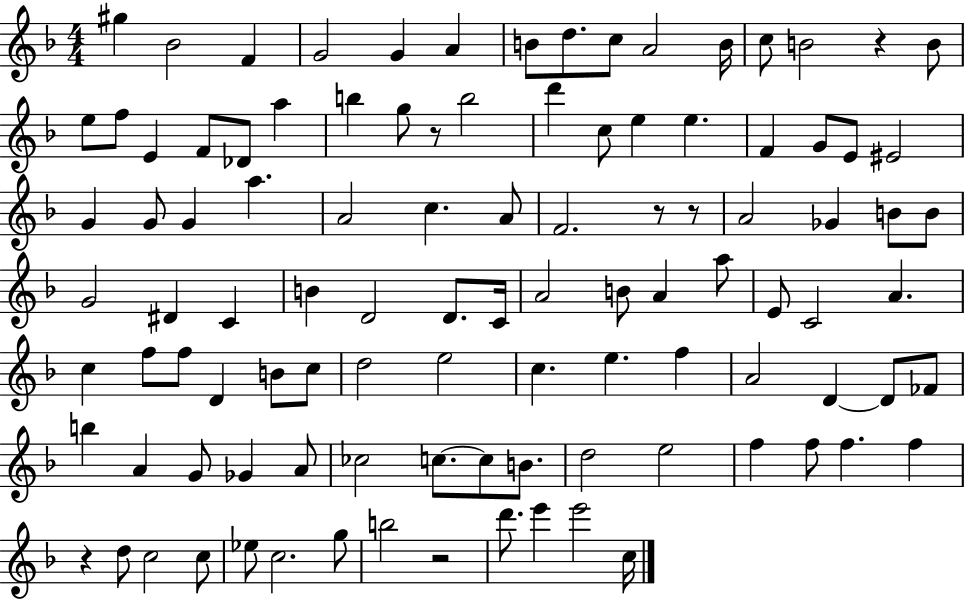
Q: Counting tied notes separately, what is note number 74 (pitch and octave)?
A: A4